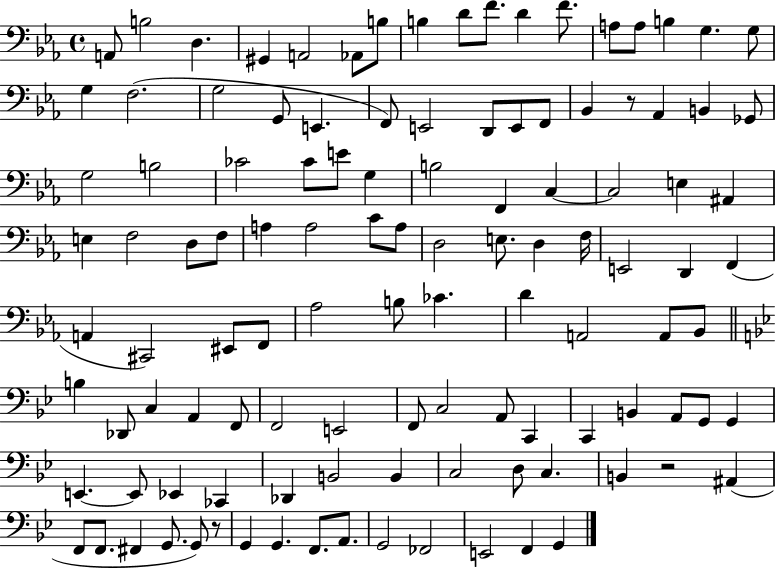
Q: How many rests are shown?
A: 3